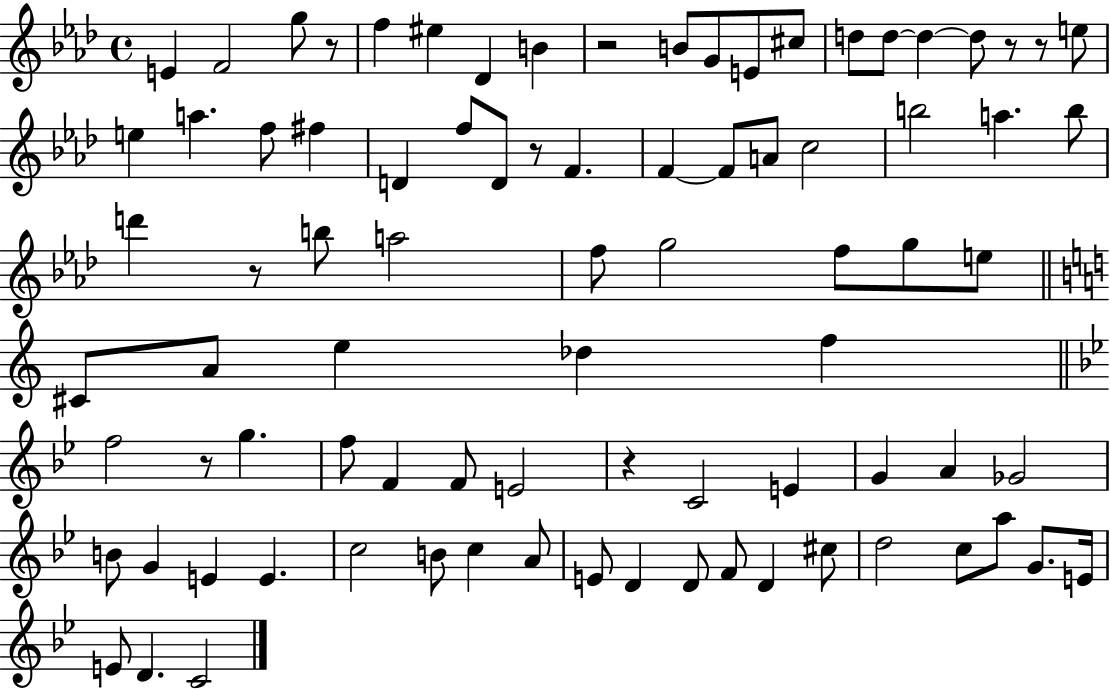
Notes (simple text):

E4/q F4/h G5/e R/e F5/q E#5/q Db4/q B4/q R/h B4/e G4/e E4/e C#5/e D5/e D5/e D5/q D5/e R/e R/e E5/e E5/q A5/q. F5/e F#5/q D4/q F5/e D4/e R/e F4/q. F4/q F4/e A4/e C5/h B5/h A5/q. B5/e D6/q R/e B5/e A5/h F5/e G5/h F5/e G5/e E5/e C#4/e A4/e E5/q Db5/q F5/q F5/h R/e G5/q. F5/e F4/q F4/e E4/h R/q C4/h E4/q G4/q A4/q Gb4/h B4/e G4/q E4/q E4/q. C5/h B4/e C5/q A4/e E4/e D4/q D4/e F4/e D4/q C#5/e D5/h C5/e A5/e G4/e. E4/s E4/e D4/q. C4/h